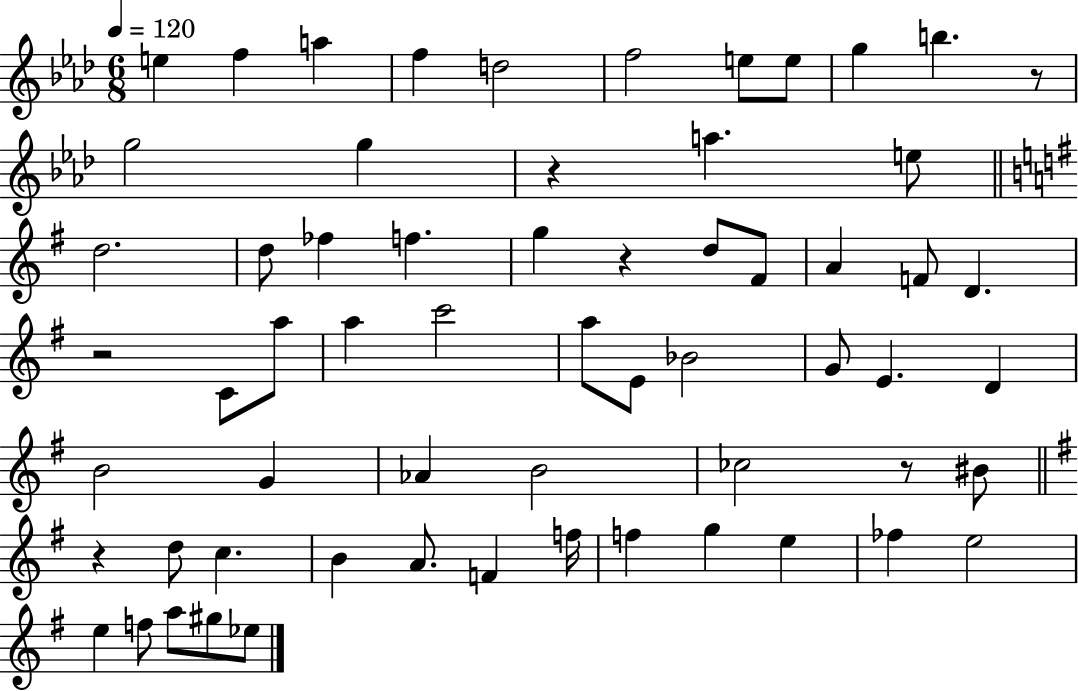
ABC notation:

X:1
T:
M:6/8
L:1/8
Q:1/4=120
K:Ab
=e2 f2 =a2 | f2 =d4 | f4 =e =e | g2 =b3 z |
g4 g2 | z2 =a3 =e ||
K:Em
d6 | d _f2 =f3 | g2 z2 d F | A2 =F D3 |
z4 C a | a2 c'4 | a E _B4 | G E3 D2 |
B4 G2 | _A2 B4 | _c4 z ^B ||
K:G
z2 d c3 | B2 A3/2 =F2 =f/2 | =f2 g2 e2 | _f2 e4 |
e2 =f a ^g _e |]